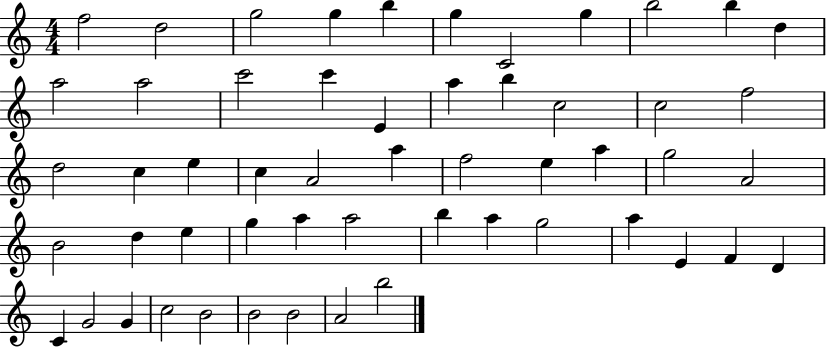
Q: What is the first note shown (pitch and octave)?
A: F5